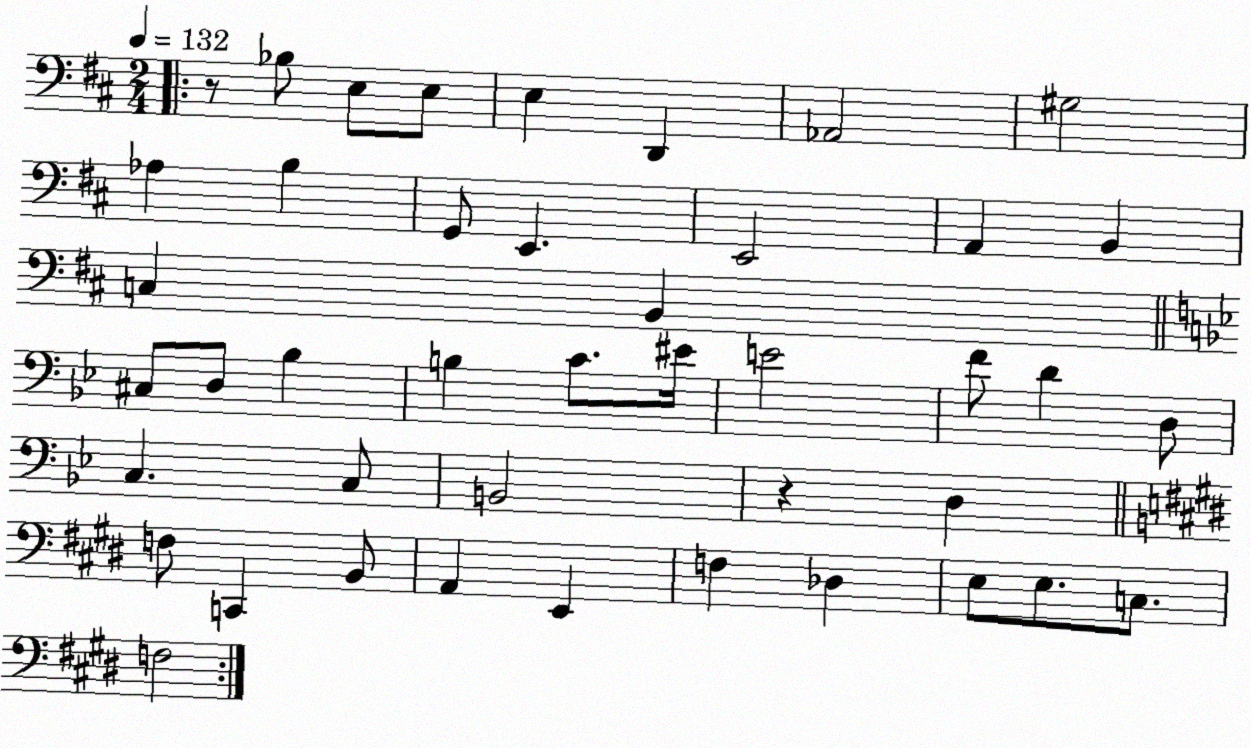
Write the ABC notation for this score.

X:1
T:
M:2/4
L:1/8
Q:1/4=132
K:D clef=bass
|: z _B, E, E, | E,2 D,,2 | _A,,4 | ^G,4 |
_A,2 B,2 | G,, E,,3 | E,,4 | A,,2 B,,2 |
=C,2 B,,2 ||
K:Gm clef=bass
^C, D, B,2 | =B,2 C3/2 ^E/2 | =E4 | F D2 D, |
C,3 C, | =B,,4 | z2 D,2 ||
K:E clef=bass
=F, =C,,2 B,, | A,,2 E,,2 | =F,2 _D,2 | E, E,3/2 =C,3/2 |
=F,4 :|